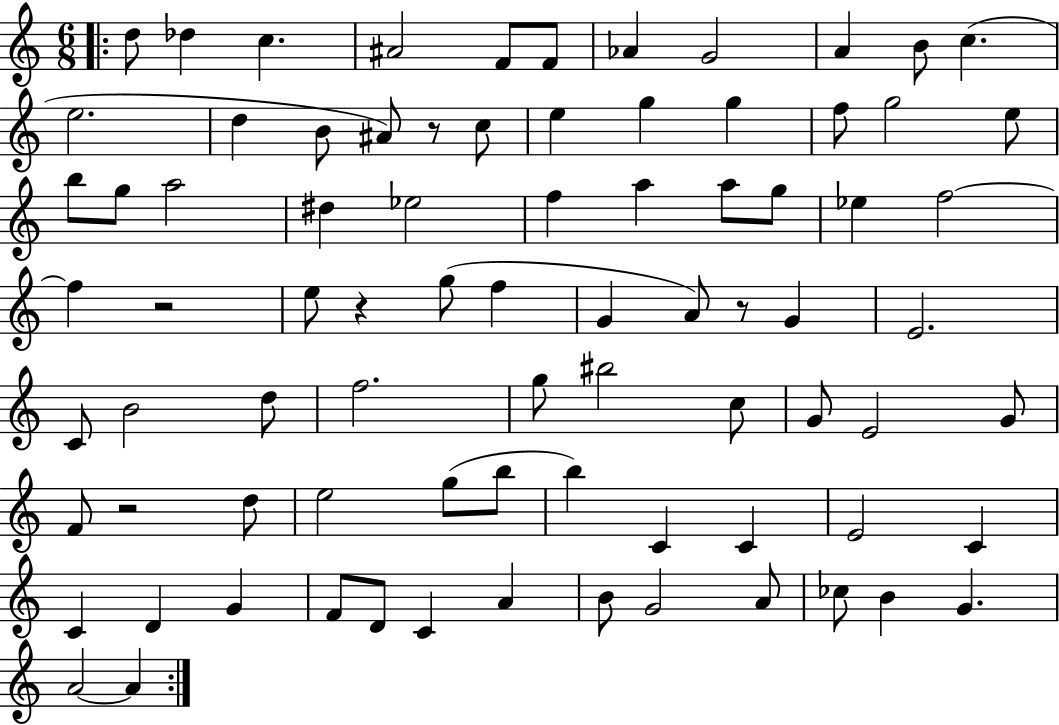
D5/e Db5/q C5/q. A#4/h F4/e F4/e Ab4/q G4/h A4/q B4/e C5/q. E5/h. D5/q B4/e A#4/e R/e C5/e E5/q G5/q G5/q F5/e G5/h E5/e B5/e G5/e A5/h D#5/q Eb5/h F5/q A5/q A5/e G5/e Eb5/q F5/h F5/q R/h E5/e R/q G5/e F5/q G4/q A4/e R/e G4/q E4/h. C4/e B4/h D5/e F5/h. G5/e B#5/h C5/e G4/e E4/h G4/e F4/e R/h D5/e E5/h G5/e B5/e B5/q C4/q C4/q E4/h C4/q C4/q D4/q G4/q F4/e D4/e C4/q A4/q B4/e G4/h A4/e Cb5/e B4/q G4/q. A4/h A4/q